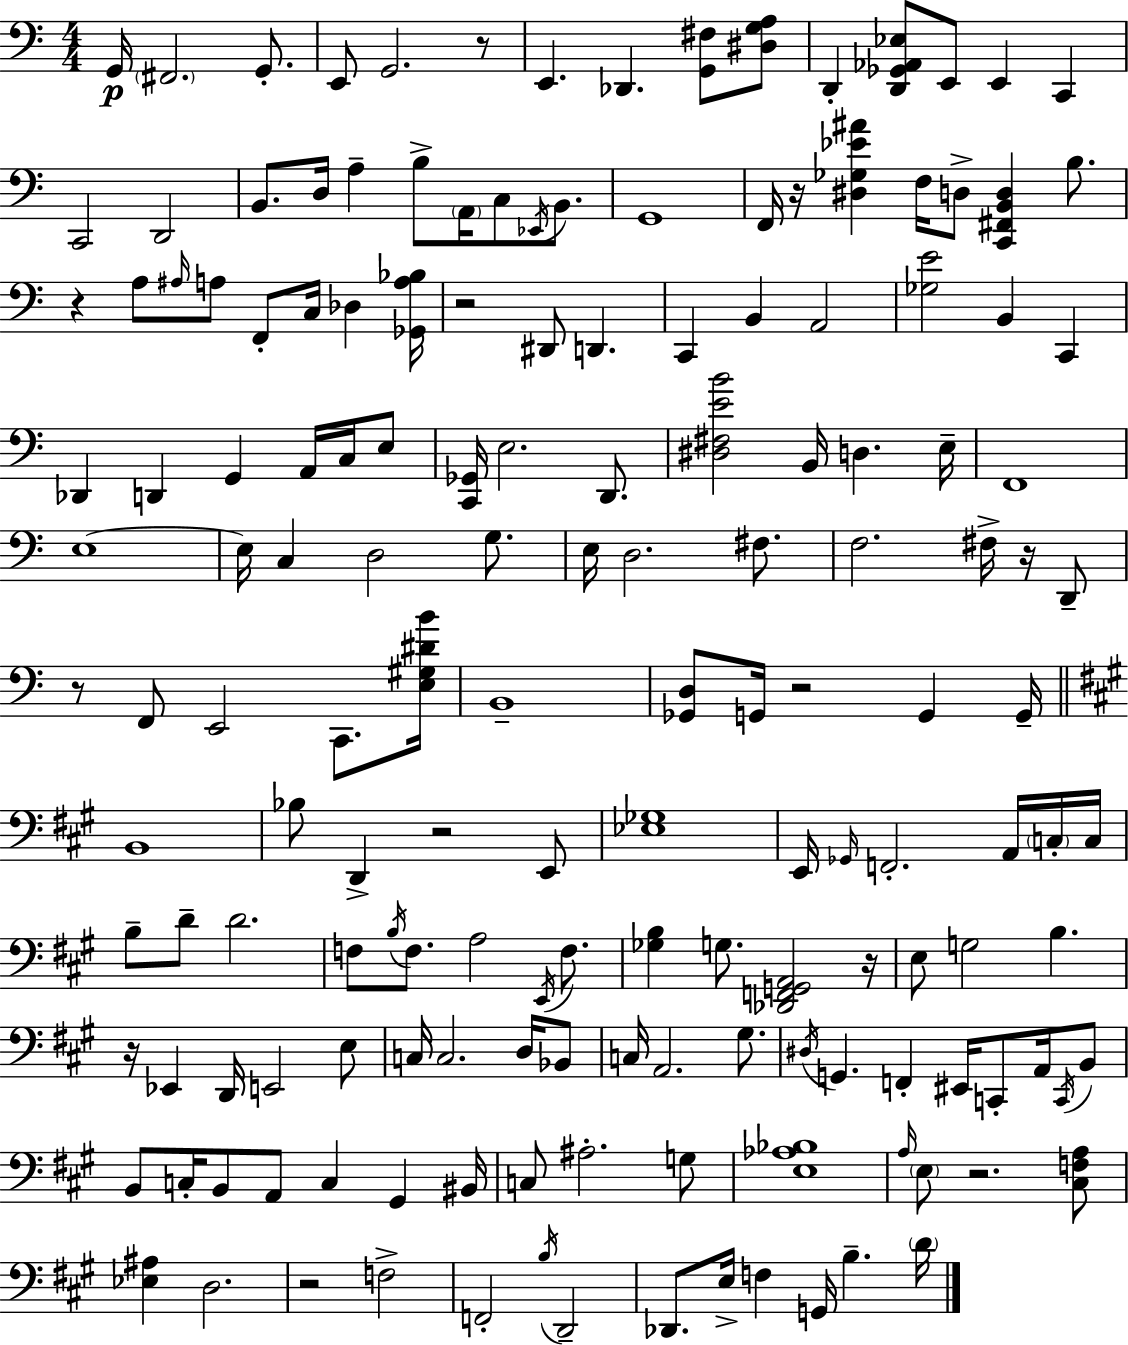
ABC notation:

X:1
T:
M:4/4
L:1/8
K:Am clef=bass
!p!G,,/2 ^F,,6 .G,,3/2 | E,, G,,6 z | E,,3 _D,,3 [G,,^F,] [^D,G,A,] | .D,,2 [D,,_G,,_A,,_E,] =E,, =E,,2 C,,2 |
C,,4 D,,4 | B,,3/2 D,/2 !tenuto!A,2 !accent!B, A,,/2 C, {/_E,,/2} B,,3/2 | G,,8 | F,,/2 z/2 [^D,_G,_E^A]2 F,/2 !accent!=D, [C,,^F,,B,,=D,]2 B,3/2 |
z2 A, {^A,/2} =A, .F,, C,/2 _D,2 [_G,,=A,_B,]/2 | z4 ^D,, =D,,3 | C,,2 B,,2 A,,4 | [_G,E]4 B,,2 C,,2 |
_D,,2 =D,,2 G,,2 A,,/2 C,/2 E, | [C,,_G,,]/2 E,6 D,,3/2 | [^D,^F,EB]4 B,,/2 =D,3 !tenuto!E,/2 | F,,8 |
E,8- | E,/2 C,2 D,4 G,3/2 | E,/2 D,6 ^F,3/2 | F,6 !accent!^F,/2 z/2 !tenuto!D,, |
z F,, E,,4 C,,3/2 [E,^G,^DB]/2 | !tenuto!B,,8 | [_G,,D,] =G,,/2 z4 =G,,2 !tenuto!=G,,/2 ||
K:A clef=bass
B,,8 | _B, !accent!D,,2 z4 E,, | [_E,_G,]8 | E,,/2 {_G,,/2} .=F,,6 A,,/2 .=C,/2 =C,/2 |
!tenuto!B, !tenuto!D D6 | =F, {/B,/2} =F,3/2 A,4 {/E,,/2} =F,3/2 | [_G,B,]2 =G,3/2 [_D,,=F,,=G,,A,,]4 z/2 | E, =G,4 B,3 |
z/2 _E,,2 D,,/2 =E,,4 =E, | =C,/2 =C,6 D,/2 _B,, | =C,/2 A,,6 G,3/2 | {/^D,/2} =G,,3 .=F,,2 ^E,,/2 .=C,, A,,/2 {/=C,,/2} B,, |
B,, .=C,/2 B,, A,, =C,2 G,,2 ^B,,/2 | =C, .^A,6 =G, | [E,_A,_B,]8 | {A,/2} E, z6 [C,=F,A,] |
[_E,^A,]2 D,6 | z4 !accent!=F,4 | .=F,,4 {/B,/2} !tenuto!D,,4 | _D,,3/2 !accent!E,/2 =F,2 =G,,/2 !tenuto!B,3 =D/2 |]